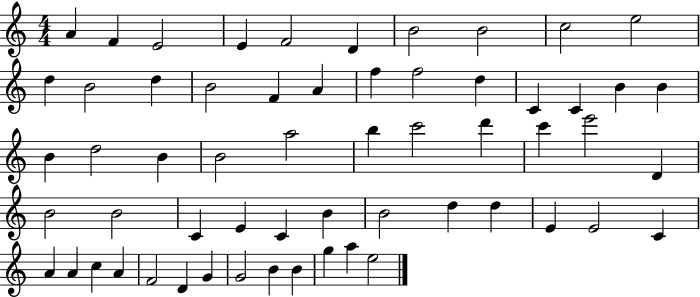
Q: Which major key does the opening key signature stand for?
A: C major